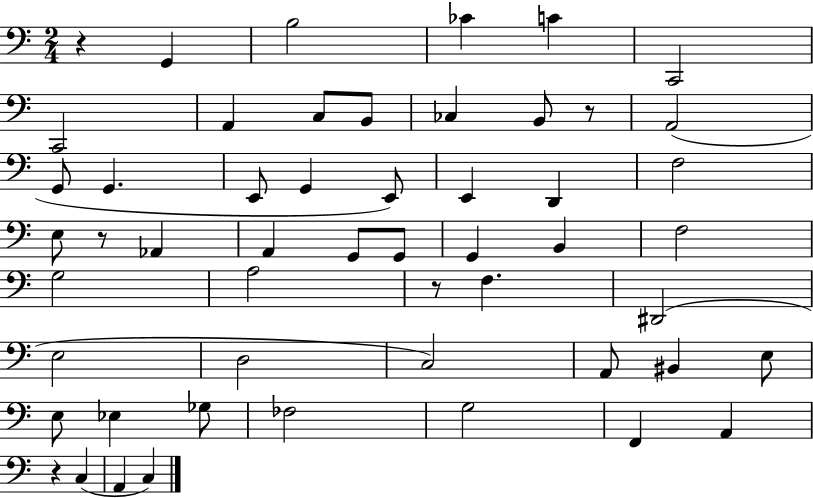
R/q G2/q B3/h Cb4/q C4/q C2/h C2/h A2/q C3/e B2/e Cb3/q B2/e R/e A2/h G2/e G2/q. E2/e G2/q E2/e E2/q D2/q F3/h E3/e R/e Ab2/q A2/q G2/e G2/e G2/q B2/q F3/h G3/h A3/h R/e F3/q. D#2/h E3/h D3/h C3/h A2/e B#2/q E3/e E3/e Eb3/q Gb3/e Fb3/h G3/h F2/q A2/q R/q C3/q A2/q C3/q